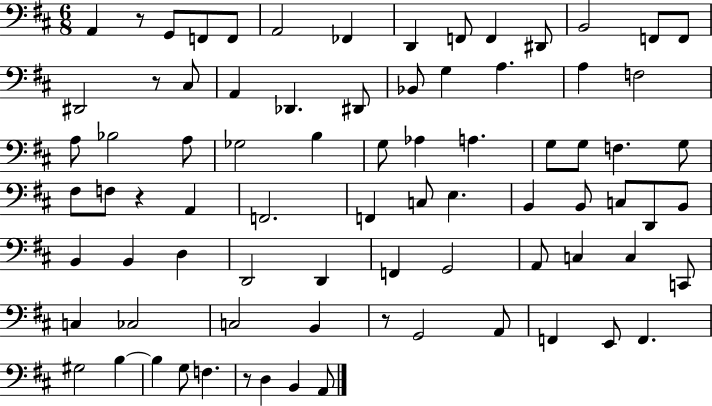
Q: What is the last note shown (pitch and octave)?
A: A2